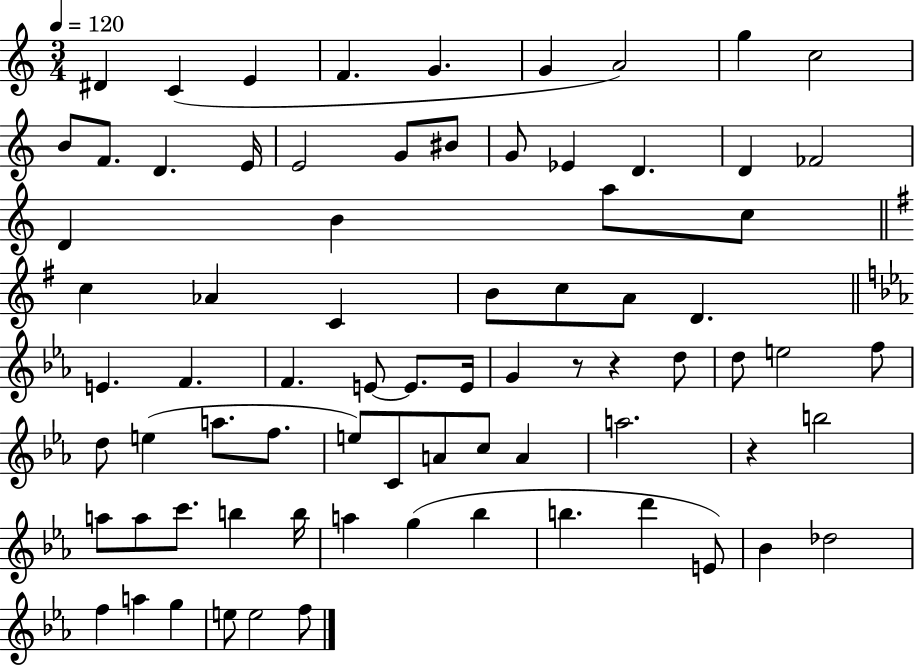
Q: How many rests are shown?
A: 3